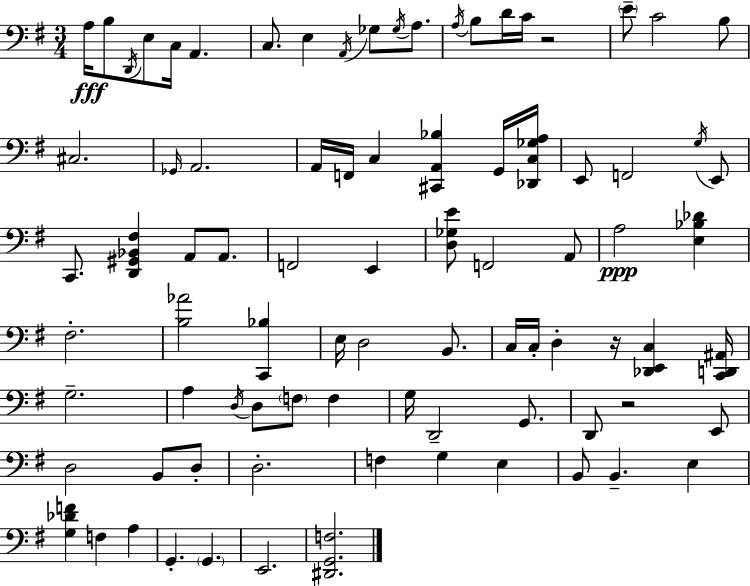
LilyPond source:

{
  \clef bass
  \numericTimeSignature
  \time 3/4
  \key e \minor
  a16\fff b8 \acciaccatura { d,16 } e8 c16 a,4. | c8. e4 \acciaccatura { a,16 } ges8 \acciaccatura { ges16 } a8. | \acciaccatura { a16 } b8 d'16 c'16 r2 | \parenthesize e'8-- c'2 b8 | \break cis2. | \grace { ges,16 } a,2. | a,16 f,16 c4 <cis, a, bes>4 g,16 <des, c ges a>16 | e,8 f,2 \acciaccatura { g16 } e,8 | \break c,8. <d, gis, bes, fis>4 a,8 a,8. | f,2 e,4 | <d ges e'>8 f,2 a,8 | a2\ppp <e bes des'>4 | \break fis2.-. | <b aes'>2 <c, bes>4 | e16 d2 b,8. | c16 c16-. d4-. r16 <des, e, c>4 <c, d, ais,>16 | \break g2.-- | a4 \acciaccatura { d16 } d8 \parenthesize f8 f4 | g16 d,2-- g,8. | d,8 r2 e,8 | \break d2 b,8 d8-. | d2.-. | f4 g4 e4 | b,8 b,4.-- e4 | \break <g des' f'>4 f4 a4 | g,4.-. \parenthesize g,4. | e,2. | <dis, g, f>2. | \break \bar "|."
}